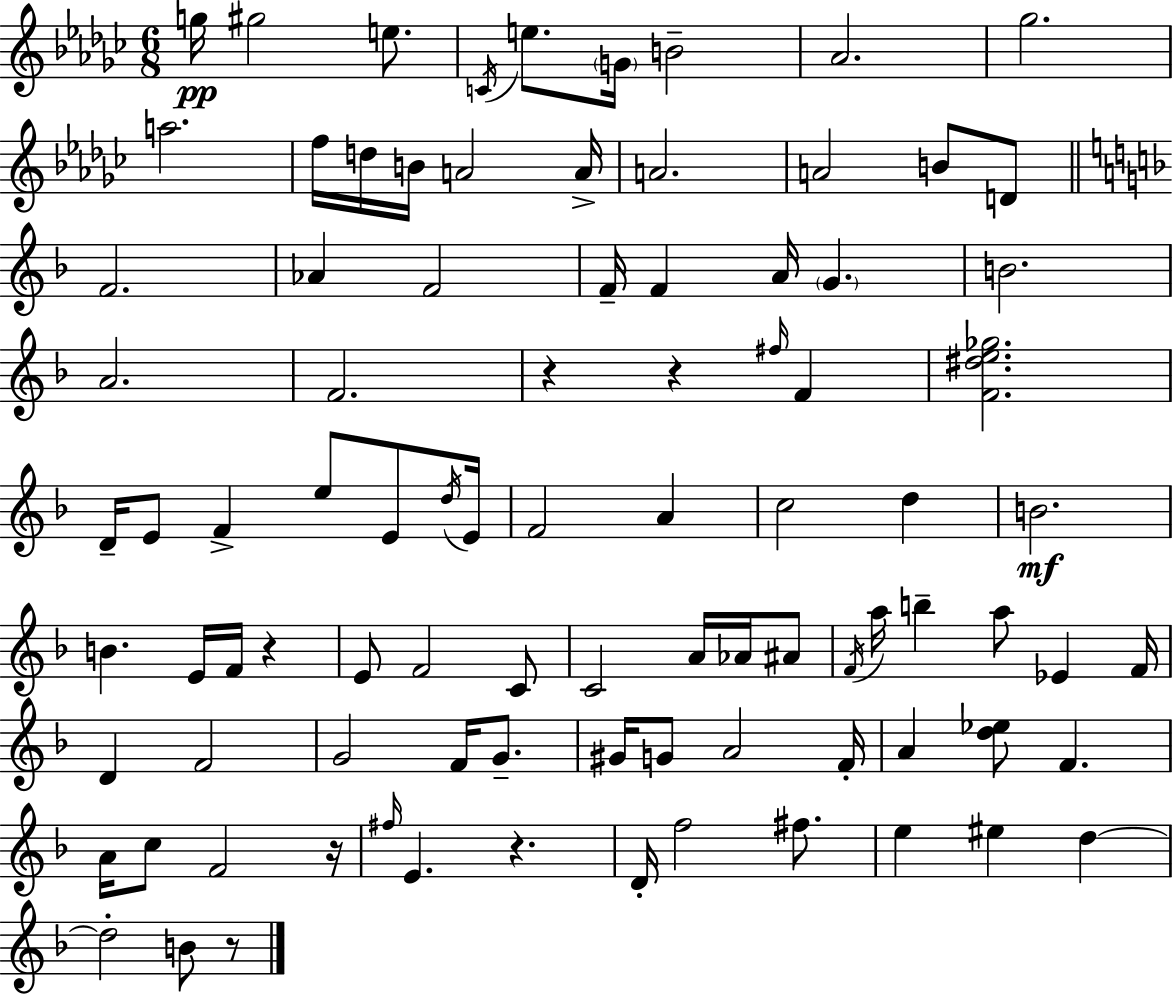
{
  \clef treble
  \numericTimeSignature
  \time 6/8
  \key ees \minor
  g''16\pp gis''2 e''8. | \acciaccatura { c'16 } e''8. \parenthesize g'16 b'2-- | aes'2. | ges''2. | \break a''2. | f''16 d''16 b'16 a'2 a'16-> | a'2. | a'2 b'8 d'8 | \break \bar "||" \break \key f \major f'2. | aes'4 f'2 | f'16-- f'4 a'16 \parenthesize g'4. | b'2. | \break a'2. | f'2. | r4 r4 \grace { fis''16 } f'4 | <f' dis'' e'' ges''>2. | \break d'16-- e'8 f'4-> e''8 e'8 \acciaccatura { d''16 } e'16 | f'2 a'4 | c''2 d''4 | b'2.\mf | \break b'4. e'16 f'16 r4 | e'8 f'2 c'8 | c'2 a'16 aes'16 ais'8 | \acciaccatura { f'16 } a''16 b''4-- a''8 ees'4 f'16 | \break d'4 f'2 | g'2 f'16 g'8.-- | gis'16 g'8 a'2 f'16-. | a'4 <d'' ees''>8 f'4. | \break a'16 c''8 f'2 r16 | \grace { fis''16 } e'4. r4. | d'16-. f''2 fis''8. | e''4 eis''4 d''4~ | \break d''2-. b'8 r8 | \bar "|."
}